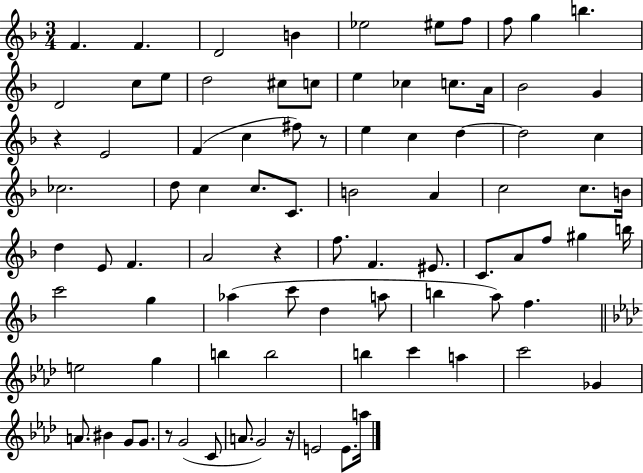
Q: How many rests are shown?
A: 5